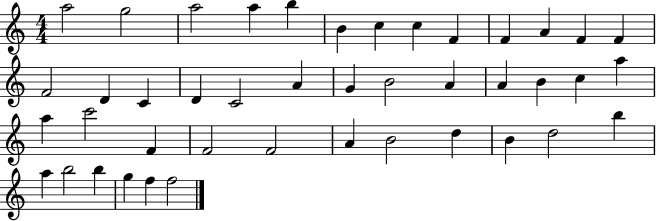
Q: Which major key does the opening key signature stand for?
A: C major